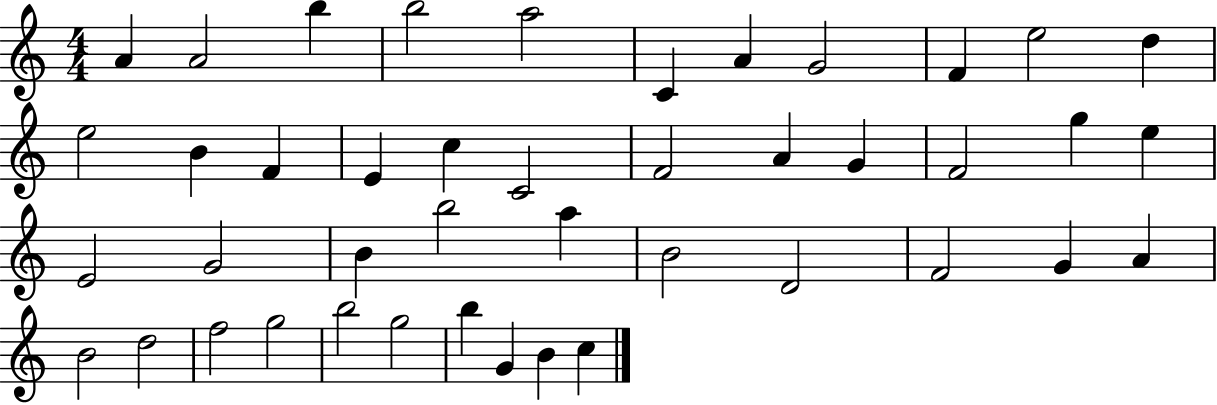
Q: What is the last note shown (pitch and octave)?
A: C5